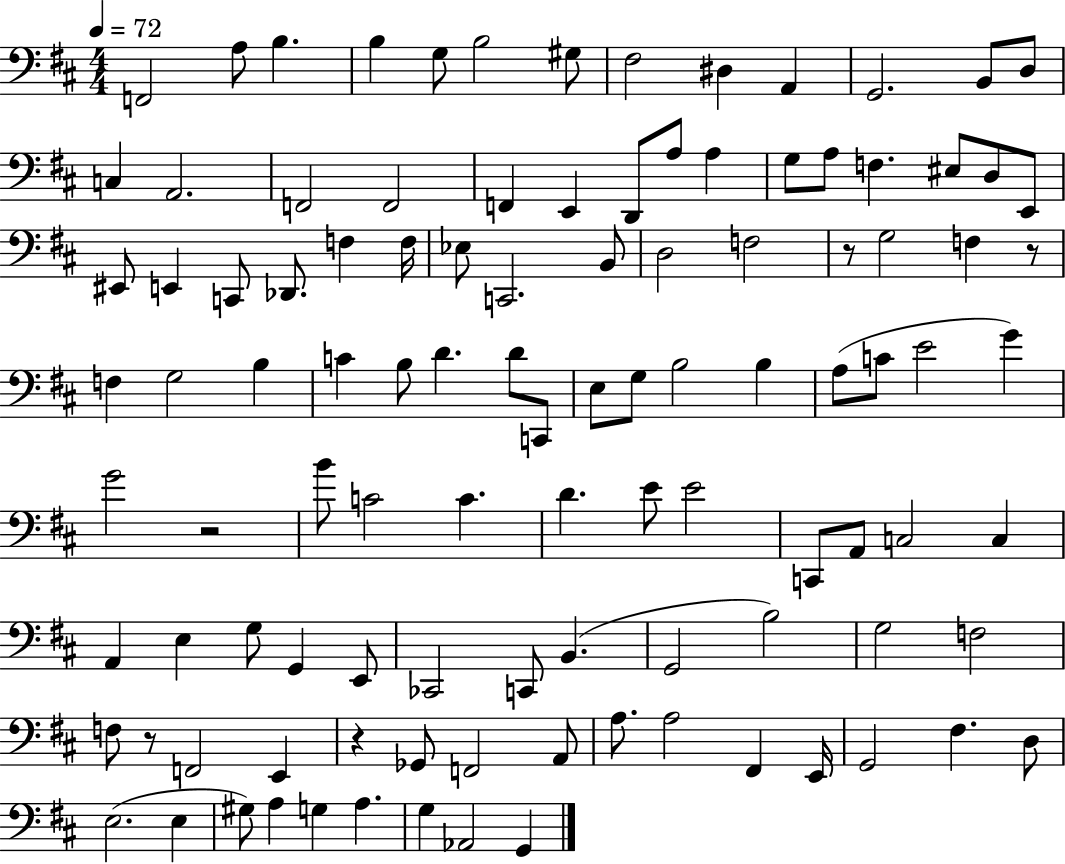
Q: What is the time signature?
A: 4/4